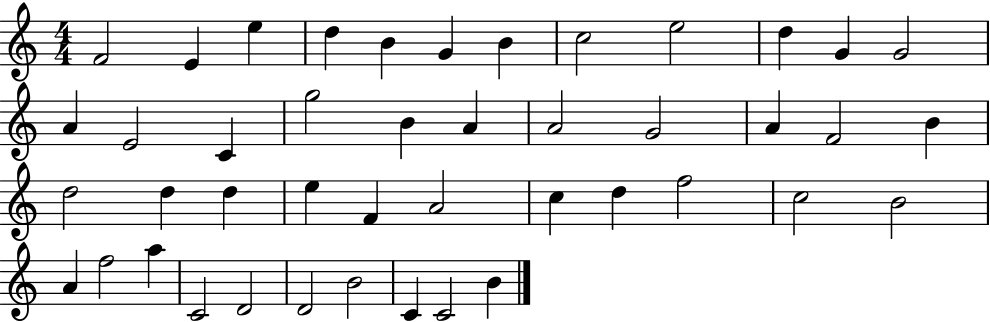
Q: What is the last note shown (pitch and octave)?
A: B4